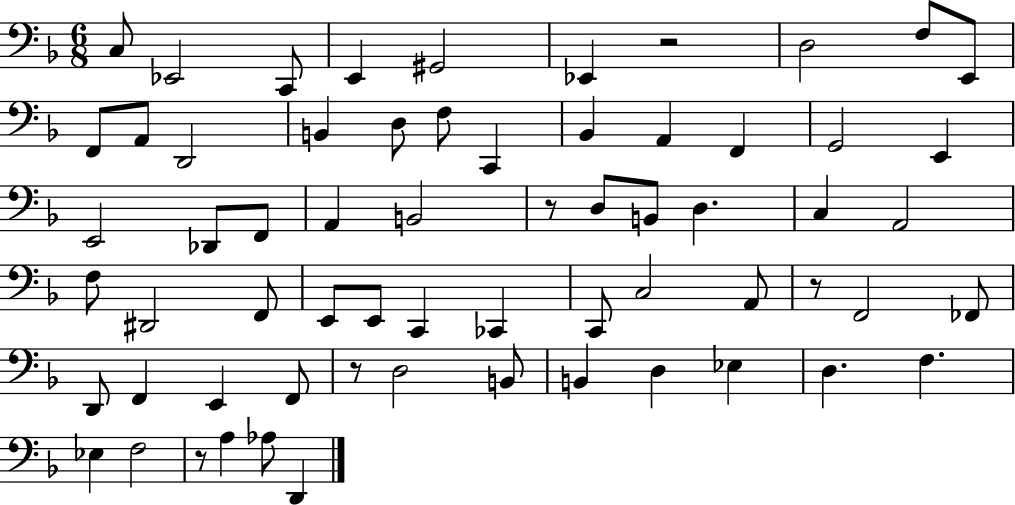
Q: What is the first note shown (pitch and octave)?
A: C3